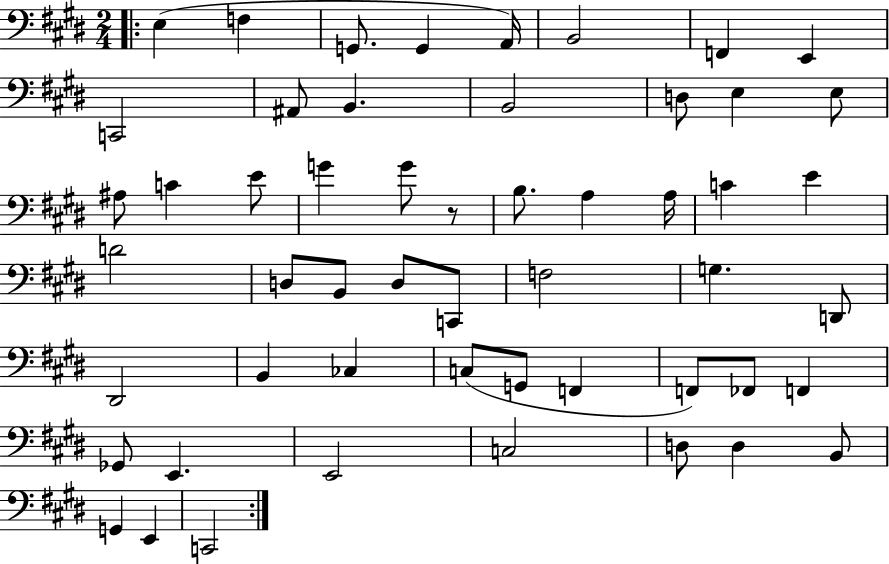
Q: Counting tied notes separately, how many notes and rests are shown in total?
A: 53